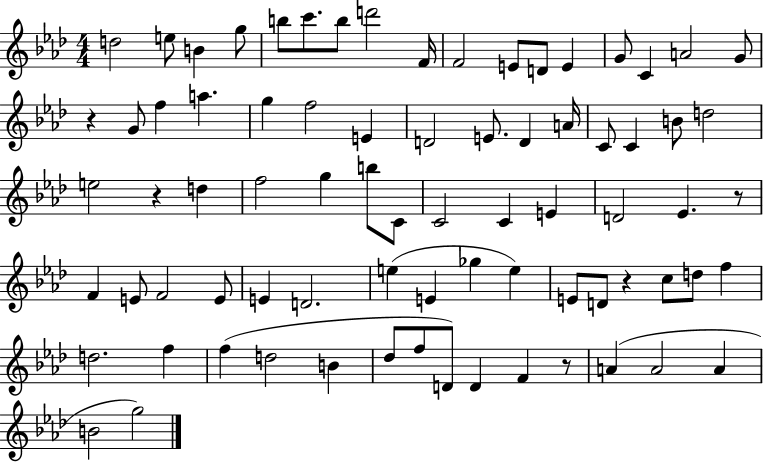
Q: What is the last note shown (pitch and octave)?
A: G5